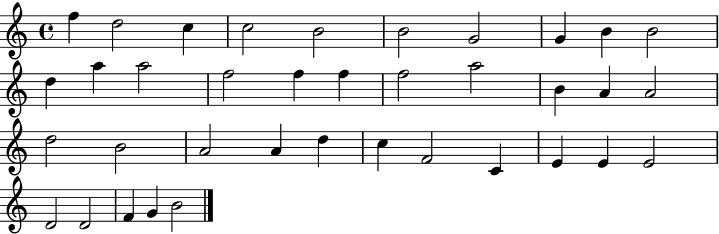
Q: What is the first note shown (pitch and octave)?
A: F5